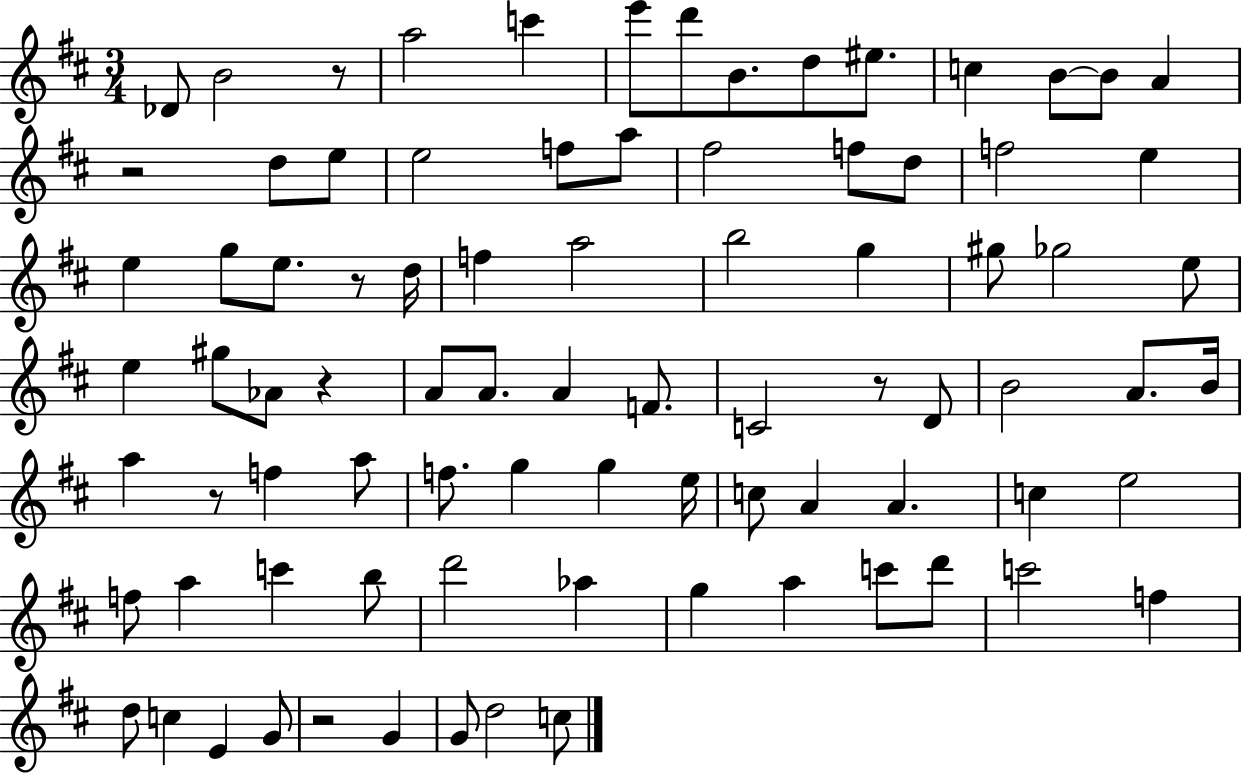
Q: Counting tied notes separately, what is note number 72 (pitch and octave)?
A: C5